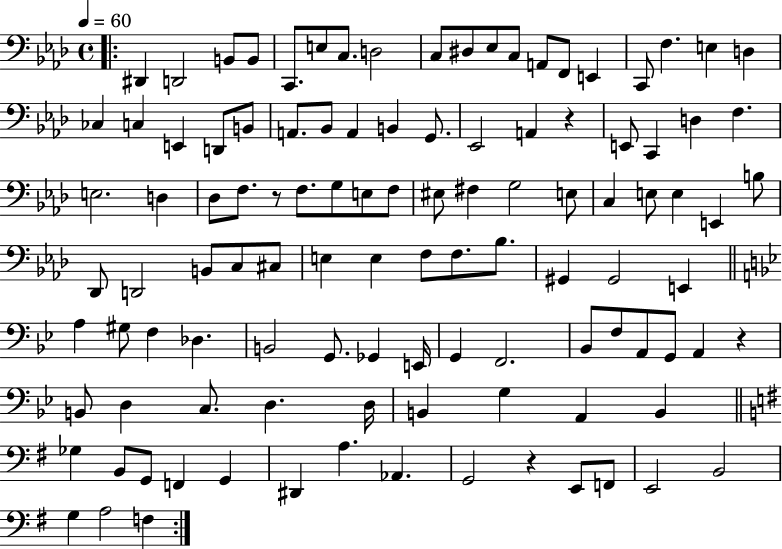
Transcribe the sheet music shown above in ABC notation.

X:1
T:
M:C
L:1/8
Q:1/4=60
K:Ab clef=bass
|: ^D,,2 =D,,4 =B,, =B,, | C,,3/2 =E, C,3/2 =D,4 | C, ^D, E, C, =A,, F,, =E,,2 | C,, F,3 =E,2 =D,2 |
_C,2 =C,2 =E,,2 =D,, =B,, | =A,,3/2 B,, =A,,2 =B,,2 G,,3/2 | E,,4 =A,,2 z2 | =E,, C,,2 =D,2 F,3 |
=E,6 =D,2 | D, F,3/2 z F,3/2 G, =E, F, | ^E, ^F,2 G,4 =E, | C,2 =E, =E,2 =E,,2 =B, |
D,, =D,,4 =B,, C, ^C, | =E,2 =E,2 F, F,3/2 B,3/2 | ^G,,2 ^G,,4 =E,,2 ||
K:Gm clef=bass
A,2 ^G, F,2 _D,3 | =B,,4 G,,3/2 _G,,2 =E,,/2 | G,,2 F,,6 | B,, F, A,, G,, A,,2 z2 |
=B,, D,2 C,3/2 D,3 D,/2 | =B,,2 G,2 A,,2 =B,,2 ||
K:G clef=bass
_G,2 B,, =G,, =F,,2 =G,,2 | ^D,,2 A,3 _A,,3 | G,,4 z2 E,, =F,, | E,,4 B,,4 |
G,2 A,4 =F,2 :|